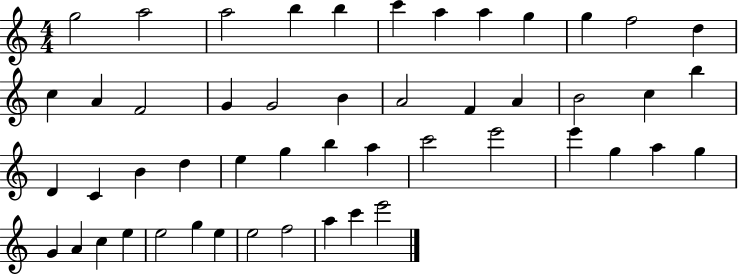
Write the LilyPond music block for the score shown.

{
  \clef treble
  \numericTimeSignature
  \time 4/4
  \key c \major
  g''2 a''2 | a''2 b''4 b''4 | c'''4 a''4 a''4 g''4 | g''4 f''2 d''4 | \break c''4 a'4 f'2 | g'4 g'2 b'4 | a'2 f'4 a'4 | b'2 c''4 b''4 | \break d'4 c'4 b'4 d''4 | e''4 g''4 b''4 a''4 | c'''2 e'''2 | e'''4 g''4 a''4 g''4 | \break g'4 a'4 c''4 e''4 | e''2 g''4 e''4 | e''2 f''2 | a''4 c'''4 e'''2 | \break \bar "|."
}